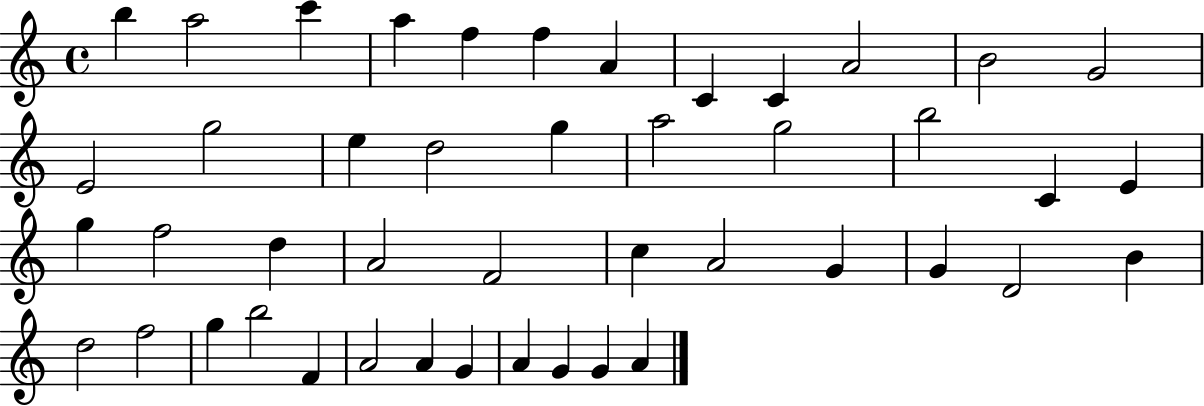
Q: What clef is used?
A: treble